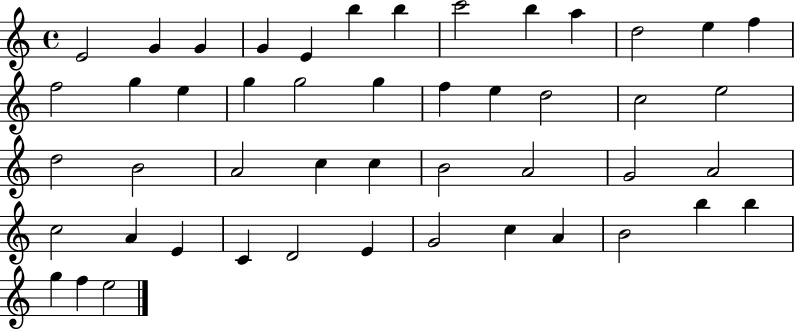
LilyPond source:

{
  \clef treble
  \time 4/4
  \defaultTimeSignature
  \key c \major
  e'2 g'4 g'4 | g'4 e'4 b''4 b''4 | c'''2 b''4 a''4 | d''2 e''4 f''4 | \break f''2 g''4 e''4 | g''4 g''2 g''4 | f''4 e''4 d''2 | c''2 e''2 | \break d''2 b'2 | a'2 c''4 c''4 | b'2 a'2 | g'2 a'2 | \break c''2 a'4 e'4 | c'4 d'2 e'4 | g'2 c''4 a'4 | b'2 b''4 b''4 | \break g''4 f''4 e''2 | \bar "|."
}